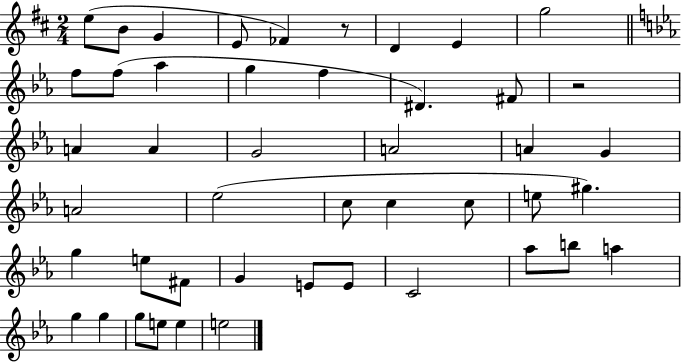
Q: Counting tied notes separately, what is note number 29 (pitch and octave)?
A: G5